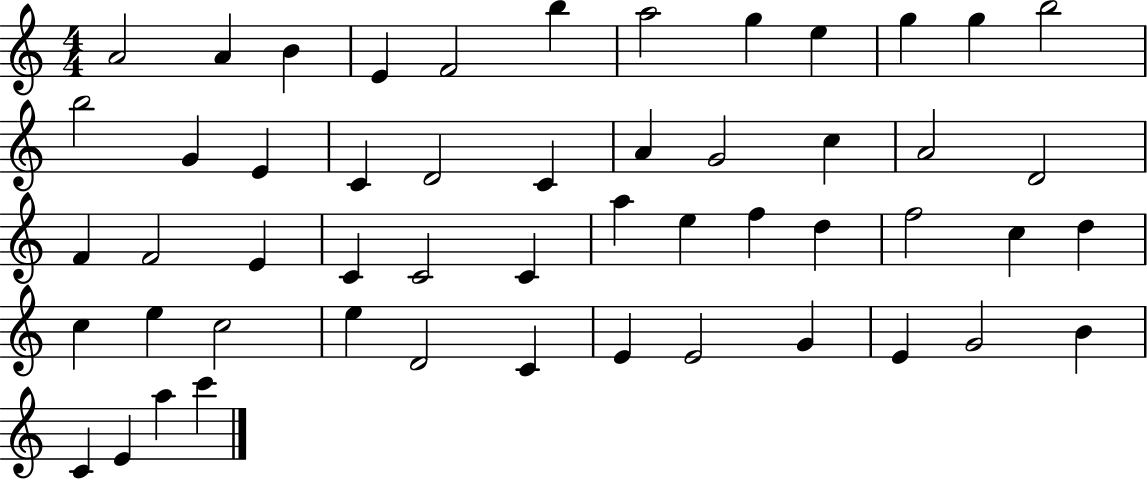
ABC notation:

X:1
T:
M:4/4
L:1/8
K:C
A4 A2 B2 | E2 F4 b2 | a4 g2 e2 | g2 g2 b4 |
b4 G2 E2 | C2 D4 C2 | A2 G4 c2 | A4 D4 |
F2 F4 E2 | C2 C4 C2 | a2 e2 f2 d2 | f4 c2 d2 |
c2 e2 c4 | e2 D4 C2 | E2 E4 G2 | E2 G4 B2 |
C2 E2 a2 c'2 |]